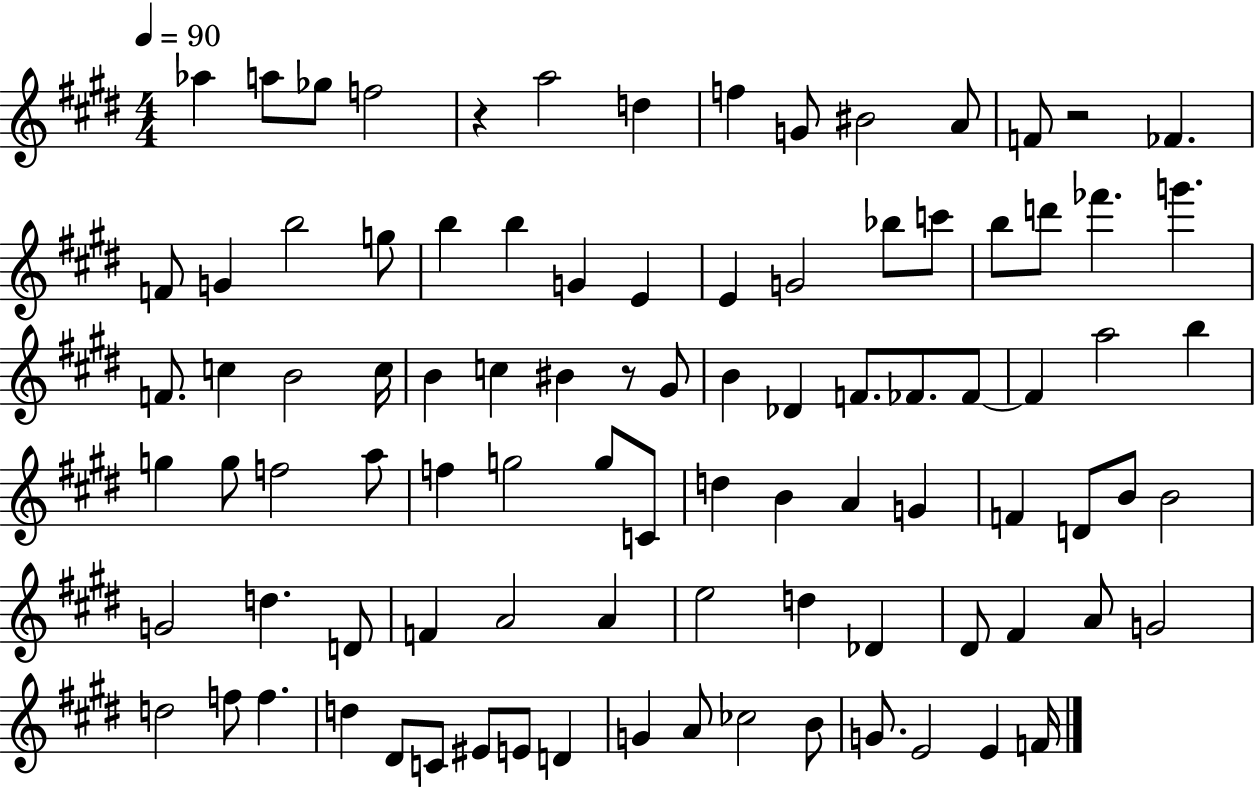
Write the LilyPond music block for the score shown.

{
  \clef treble
  \numericTimeSignature
  \time 4/4
  \key e \major
  \tempo 4 = 90
  aes''4 a''8 ges''8 f''2 | r4 a''2 d''4 | f''4 g'8 bis'2 a'8 | f'8 r2 fes'4. | \break f'8 g'4 b''2 g''8 | b''4 b''4 g'4 e'4 | e'4 g'2 bes''8 c'''8 | b''8 d'''8 fes'''4. g'''4. | \break f'8. c''4 b'2 c''16 | b'4 c''4 bis'4 r8 gis'8 | b'4 des'4 f'8. fes'8. fes'8~ | fes'4 a''2 b''4 | \break g''4 g''8 f''2 a''8 | f''4 g''2 g''8 c'8 | d''4 b'4 a'4 g'4 | f'4 d'8 b'8 b'2 | \break g'2 d''4. d'8 | f'4 a'2 a'4 | e''2 d''4 des'4 | dis'8 fis'4 a'8 g'2 | \break d''2 f''8 f''4. | d''4 dis'8 c'8 eis'8 e'8 d'4 | g'4 a'8 ces''2 b'8 | g'8. e'2 e'4 f'16 | \break \bar "|."
}